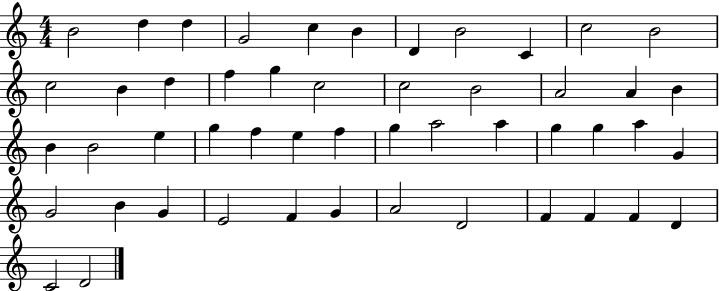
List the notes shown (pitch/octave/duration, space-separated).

B4/h D5/q D5/q G4/h C5/q B4/q D4/q B4/h C4/q C5/h B4/h C5/h B4/q D5/q F5/q G5/q C5/h C5/h B4/h A4/h A4/q B4/q B4/q B4/h E5/q G5/q F5/q E5/q F5/q G5/q A5/h A5/q G5/q G5/q A5/q G4/q G4/h B4/q G4/q E4/h F4/q G4/q A4/h D4/h F4/q F4/q F4/q D4/q C4/h D4/h